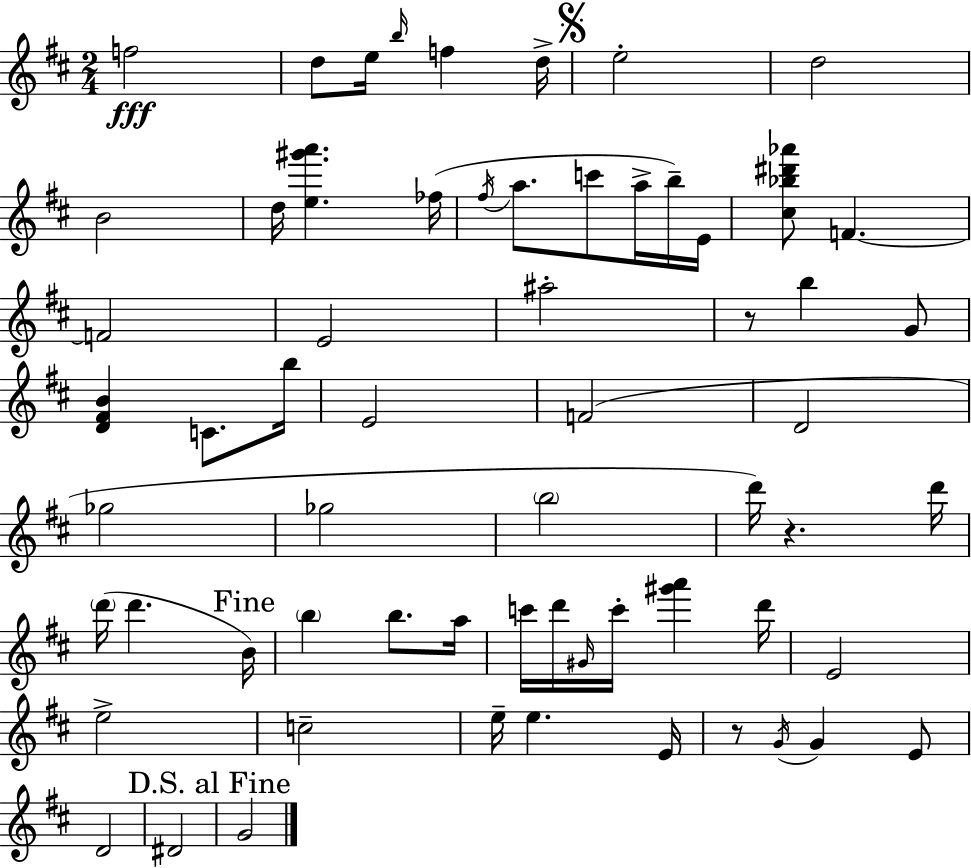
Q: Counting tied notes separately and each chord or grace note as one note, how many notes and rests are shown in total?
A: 63